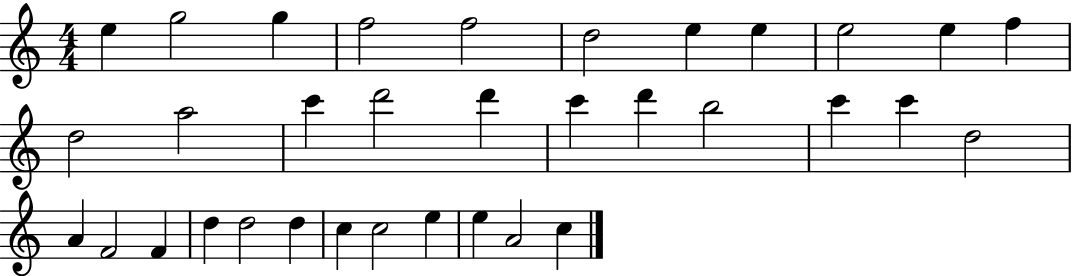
E5/q G5/h G5/q F5/h F5/h D5/h E5/q E5/q E5/h E5/q F5/q D5/h A5/h C6/q D6/h D6/q C6/q D6/q B5/h C6/q C6/q D5/h A4/q F4/h F4/q D5/q D5/h D5/q C5/q C5/h E5/q E5/q A4/h C5/q